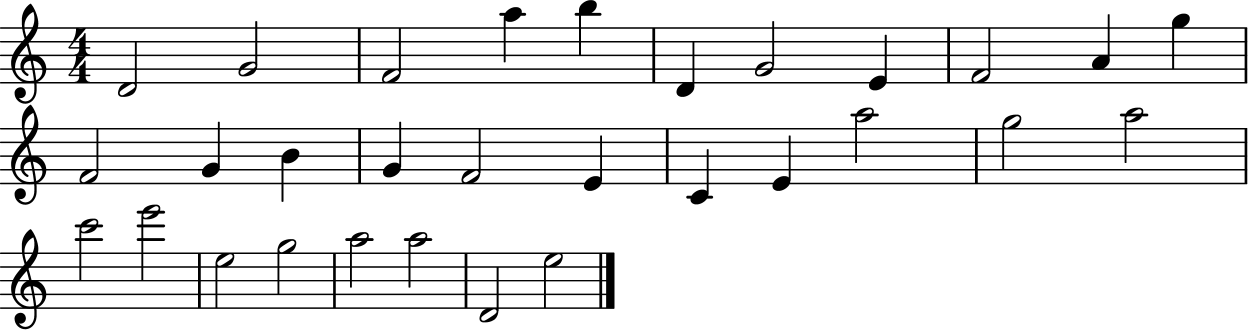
X:1
T:
M:4/4
L:1/8
K:C
D4 G4 | F4 a2 b2 | D2 G4 E2 | F4 A2 g2 |
F4 G2 B2 | G2 F4 E2 | C2 E2 a4 | g4 a4 |
c'4 e'4 | e4 g4 | a4 a4 | D4 e4 |]